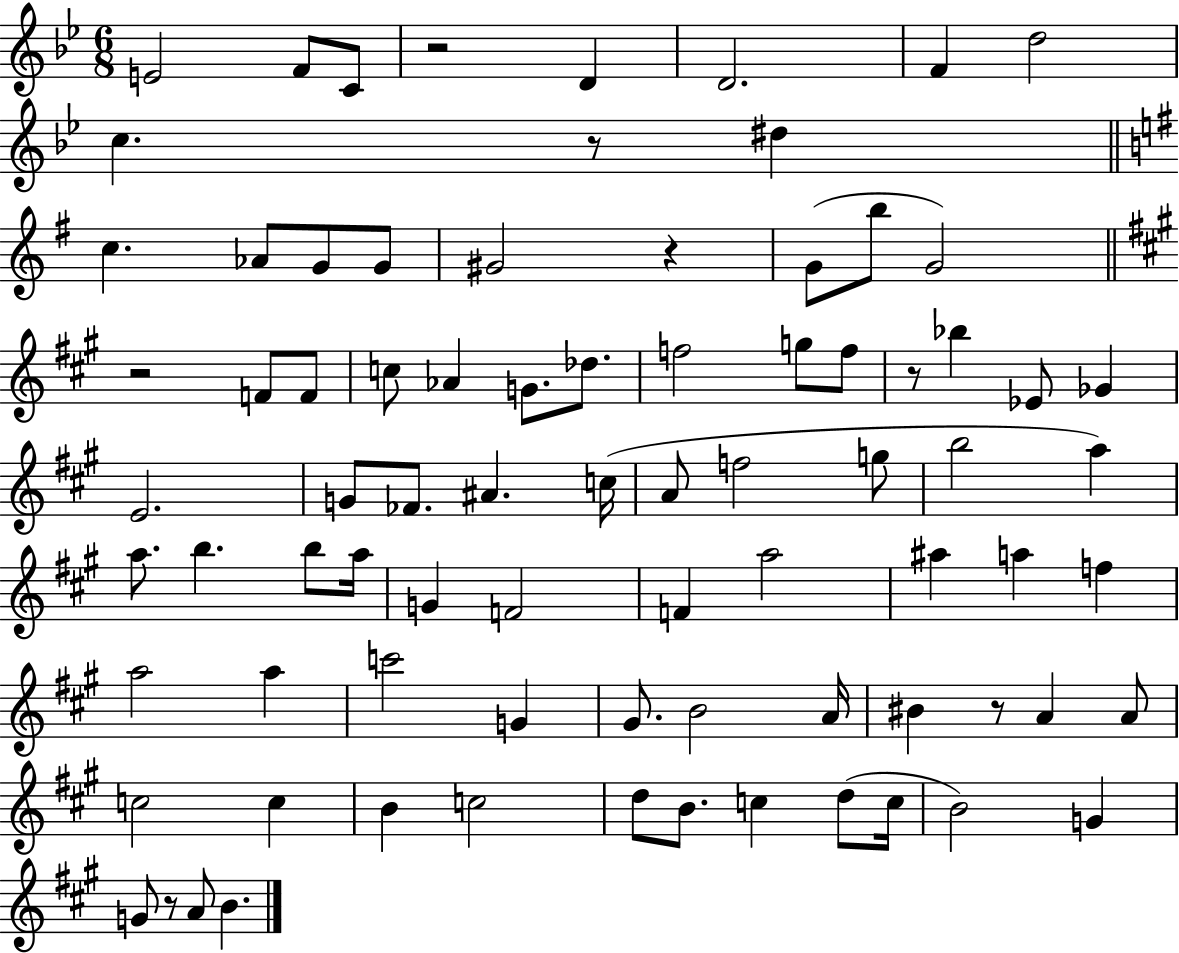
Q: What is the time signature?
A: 6/8